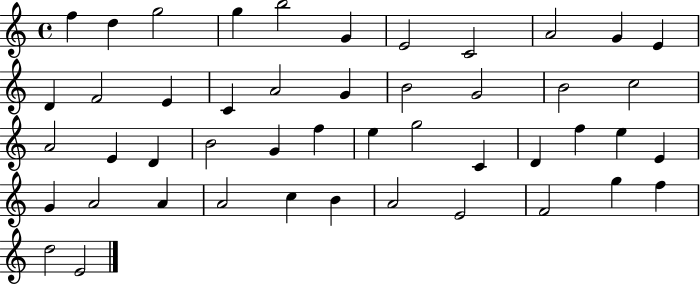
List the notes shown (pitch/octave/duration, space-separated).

F5/q D5/q G5/h G5/q B5/h G4/q E4/h C4/h A4/h G4/q E4/q D4/q F4/h E4/q C4/q A4/h G4/q B4/h G4/h B4/h C5/h A4/h E4/q D4/q B4/h G4/q F5/q E5/q G5/h C4/q D4/q F5/q E5/q E4/q G4/q A4/h A4/q A4/h C5/q B4/q A4/h E4/h F4/h G5/q F5/q D5/h E4/h